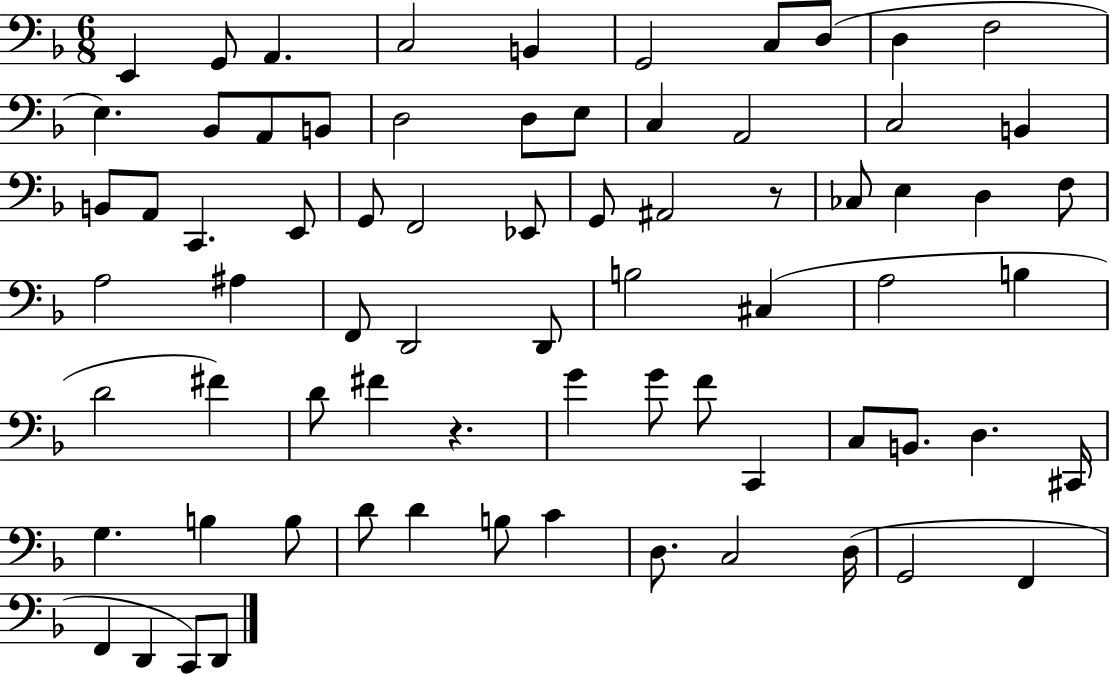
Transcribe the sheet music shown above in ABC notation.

X:1
T:
M:6/8
L:1/8
K:F clef=bass
E,,2 G,, A,,3 | C,4 =B,,2 | G,,4 C, (D, | D,2 F,4 |
E,3) B,, A,, =B,, | D,4 D, E, | C,2 A,,4 | C,4 =B,,2 |
=B,, A,, C,,3 E,, | G,, F,,4 _E,, | G,, ^A,,4 z | _C, E,2 D,2 F, |
A,4 ^A,2 | F,, D,,4 D,, | =B,4 (^C,2 | A,4 =B,2 |
D4 ^F2) | D ^F2 z3 | G2 G F C,,2 | C, =B,,3/2 D,3 ^C,,/2 |
G,3 =B,2 =B, | D D2 =B, C2 | D,3/2 C,4 (D,/2 | G,,4 F,,2 |
F,,2 D,,2 C,,) D,, |]